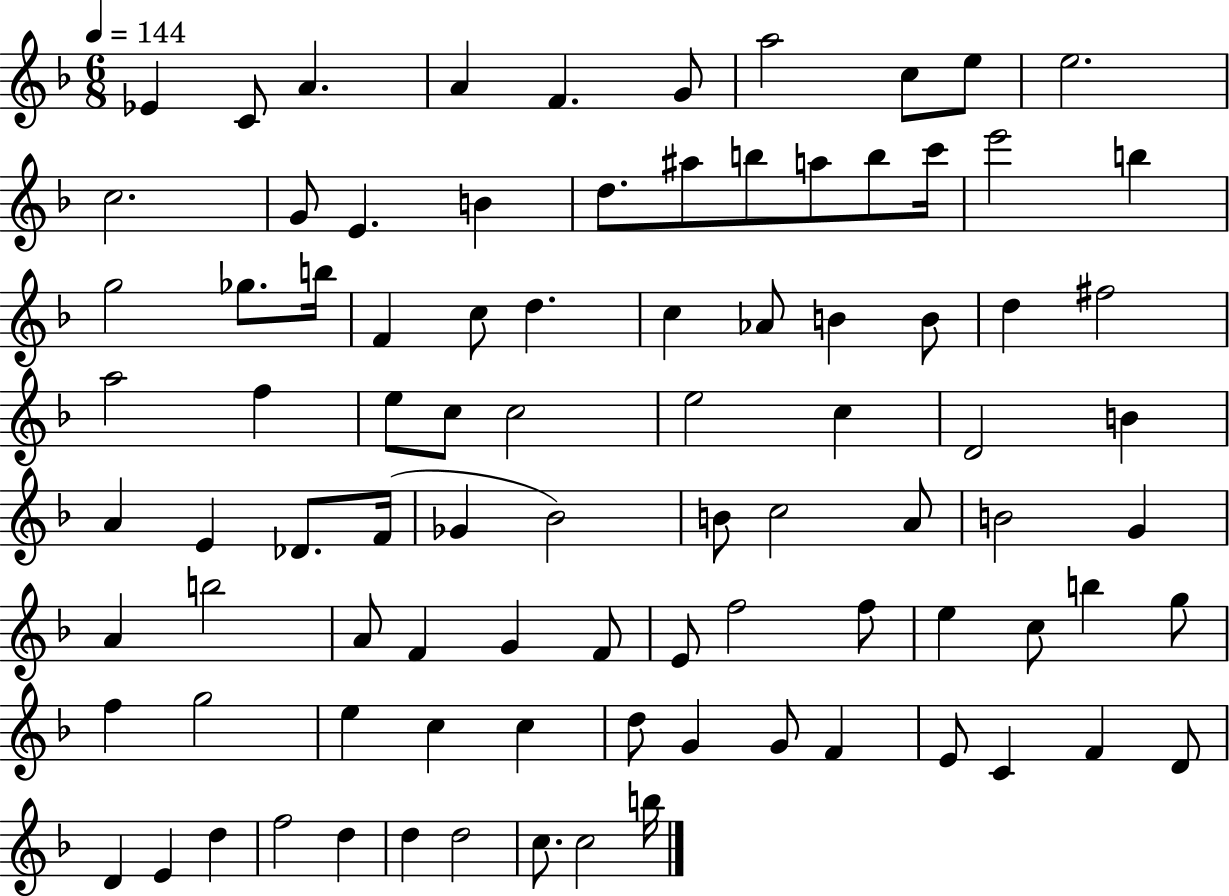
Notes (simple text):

Eb4/q C4/e A4/q. A4/q F4/q. G4/e A5/h C5/e E5/e E5/h. C5/h. G4/e E4/q. B4/q D5/e. A#5/e B5/e A5/e B5/e C6/s E6/h B5/q G5/h Gb5/e. B5/s F4/q C5/e D5/q. C5/q Ab4/e B4/q B4/e D5/q F#5/h A5/h F5/q E5/e C5/e C5/h E5/h C5/q D4/h B4/q A4/q E4/q Db4/e. F4/s Gb4/q Bb4/h B4/e C5/h A4/e B4/h G4/q A4/q B5/h A4/e F4/q G4/q F4/e E4/e F5/h F5/e E5/q C5/e B5/q G5/e F5/q G5/h E5/q C5/q C5/q D5/e G4/q G4/e F4/q E4/e C4/q F4/q D4/e D4/q E4/q D5/q F5/h D5/q D5/q D5/h C5/e. C5/h B5/s